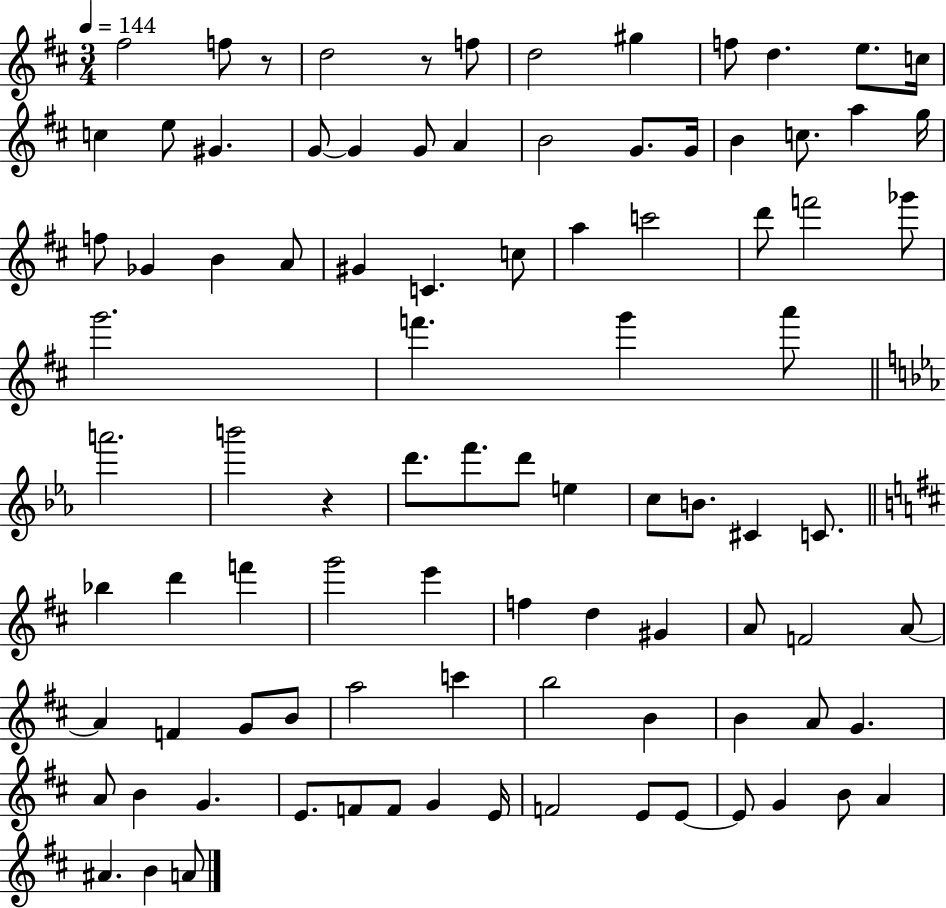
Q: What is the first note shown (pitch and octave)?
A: F#5